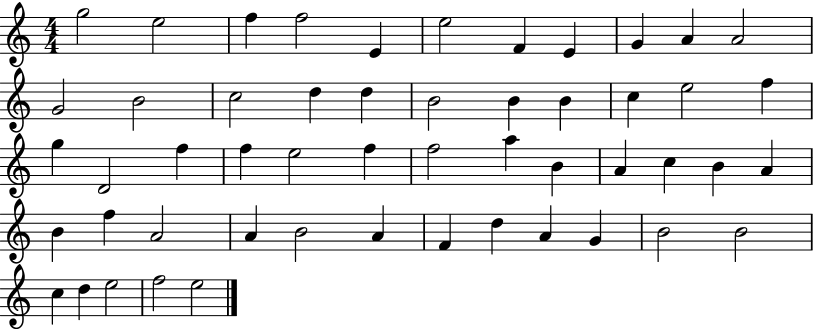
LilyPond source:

{
  \clef treble
  \numericTimeSignature
  \time 4/4
  \key c \major
  g''2 e''2 | f''4 f''2 e'4 | e''2 f'4 e'4 | g'4 a'4 a'2 | \break g'2 b'2 | c''2 d''4 d''4 | b'2 b'4 b'4 | c''4 e''2 f''4 | \break g''4 d'2 f''4 | f''4 e''2 f''4 | f''2 a''4 b'4 | a'4 c''4 b'4 a'4 | \break b'4 f''4 a'2 | a'4 b'2 a'4 | f'4 d''4 a'4 g'4 | b'2 b'2 | \break c''4 d''4 e''2 | f''2 e''2 | \bar "|."
}